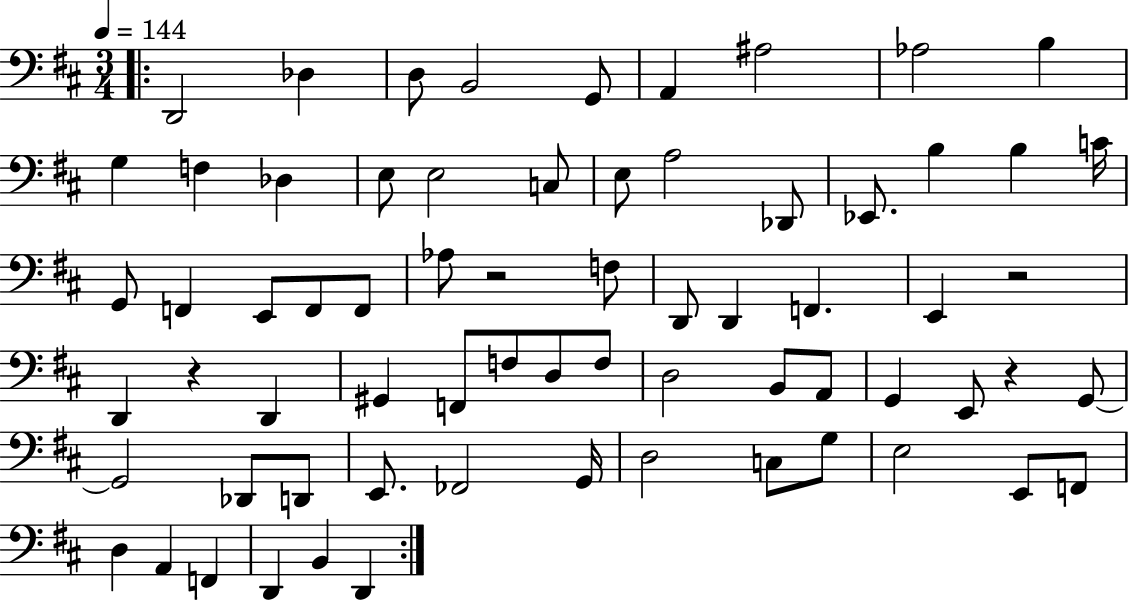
X:1
T:
M:3/4
L:1/8
Q:1/4=144
K:D clef=bass
|: D,,4 _D,2 | D, B,,4 G,, | A,,2 ^A,4 | _A,4 B,2 |
G,2 =F,2 _D,2 | E, E,4 =C, | E, A,4 _D,, | _E,,3/2 B,2 B,2 =C/2 |
G,, =F,,2 E,, =F,, =F,, | _A, z4 =F, | D,, D,,2 =F,,3 | E,,2 z4 |
D,,2 z2 D,,2 | ^G,,2 =F,, =F, D, =F, | D,4 B,, A,, | G,,2 E,, z2 G,,- |
G,,4 _D,, =D,, | E,,3/2 _F,,4 G,,/2 | D,4 =C, G, | E,4 E,, =F,, |
D,2 A,,2 =F,,2 | D,,2 B,,2 D,,2 :|